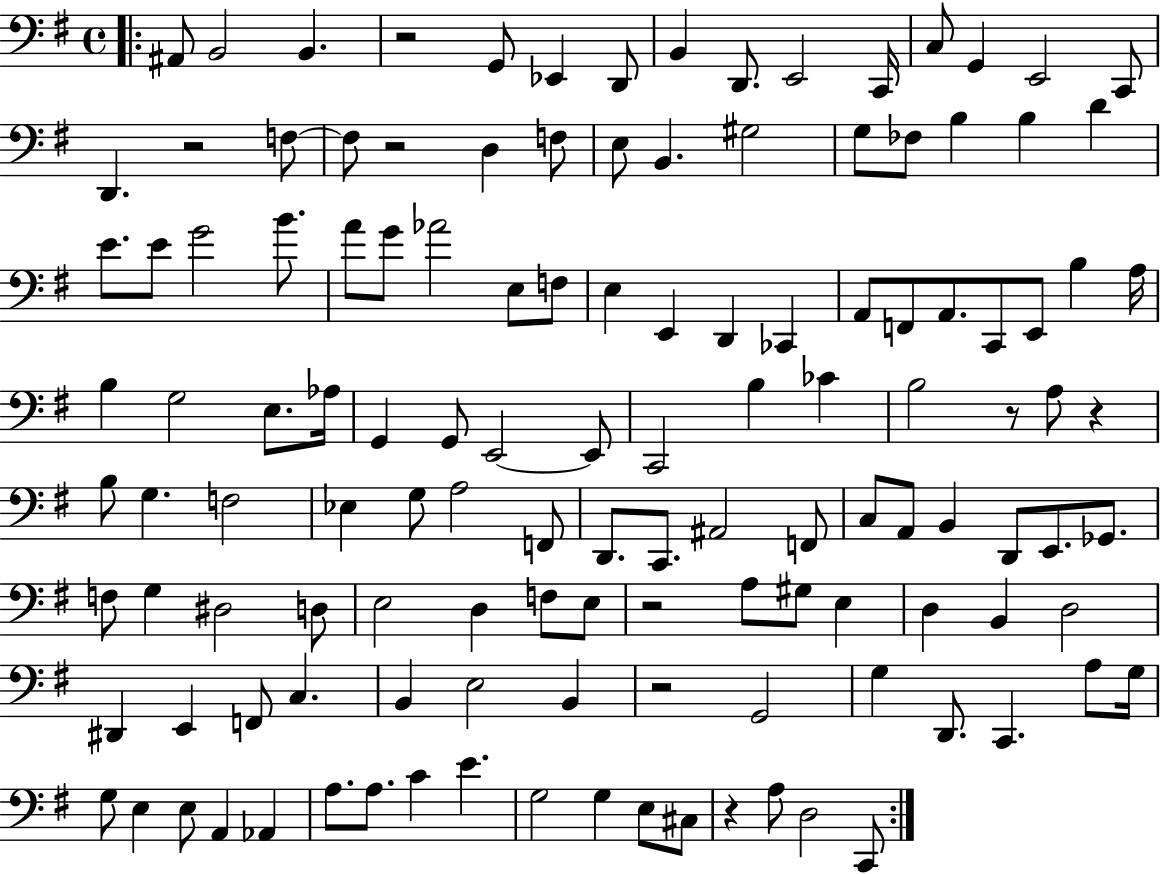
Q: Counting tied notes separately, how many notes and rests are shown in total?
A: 128